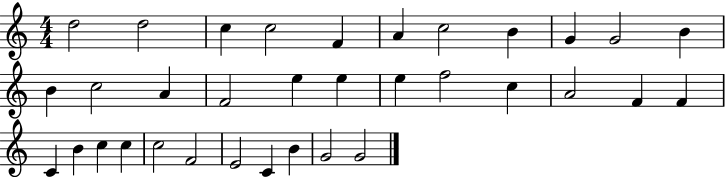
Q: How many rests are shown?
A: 0